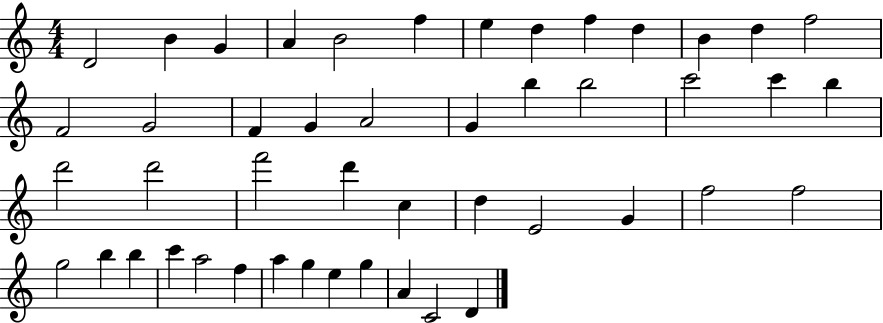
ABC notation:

X:1
T:
M:4/4
L:1/8
K:C
D4 B2 G2 | A2 B4 f2 | e2 d2 f2 d2 | B2 d2 f4 |
F4 G4 | F2 G2 A4 | G2 b2 b4 | c'4 c'2 b2 |
d'4 d'4 | f'4 d'2 c2 | d2 E4 G2 | f4 f4 |
g4 b2 b2 | c'2 a4 f2 | a2 g2 e2 g2 | A2 C4 D2 |]